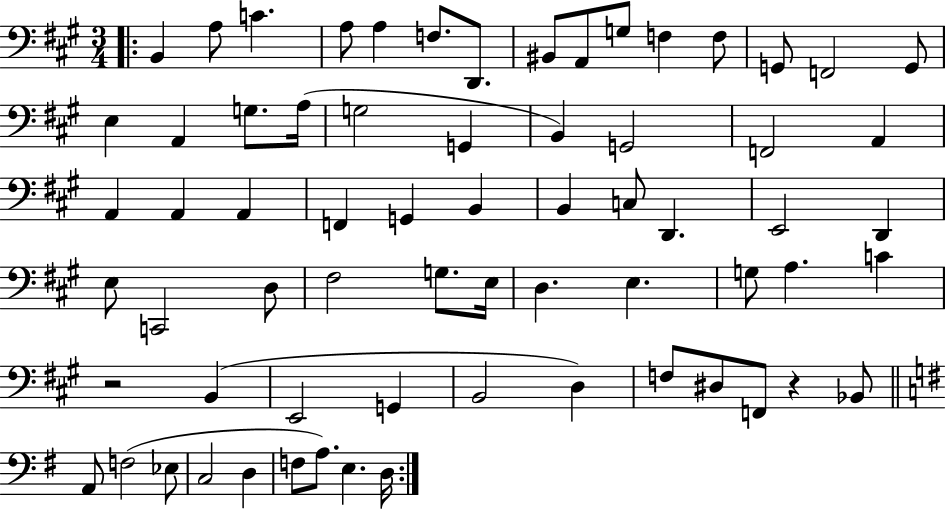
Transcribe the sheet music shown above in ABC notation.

X:1
T:
M:3/4
L:1/8
K:A clef=bass
|: B,,2 A, =C3 | A, A,2 =F,3/2 D,,3/2 | ^B,, A,, =G, =F,2 =F, | =G,, =F,,4 =G,, |
E,2 A,,2 =G,3/2 (A,/2 | =G,4 =G,,2 | B,,2) =G,,4 | =F,,4 A,,2 |
A,,2 A,,2 A,,2 | =F,,2 =G,,2 B,,2 | B,,2 =C, D,,3 | E,,4 D,,2 |
E, =C,,4 D, | F,4 =G,3/2 E,/2 | D,3 E,3 | =G, A,3 =C2 |
z4 (B,,2 | E,,4 =G,,2 | B,,4 D,2) | =F, ^D, =F,, z2 _B,, ||
K:Em clef=bass
A,, (=F,4 _E, | C,4 D,2 | =F, A,3/2) E,3 D,/2 :|